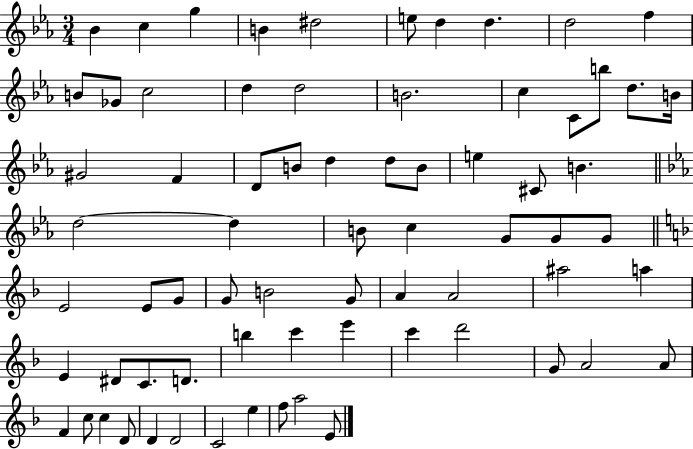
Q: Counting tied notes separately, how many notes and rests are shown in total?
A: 71